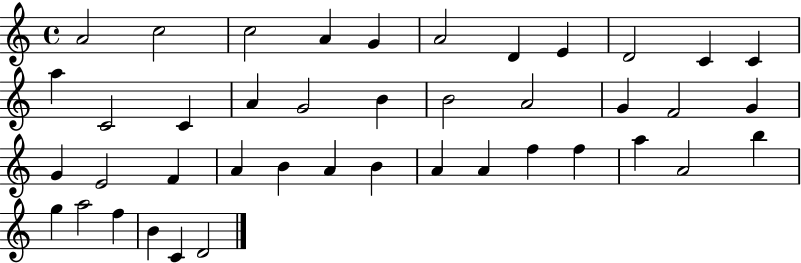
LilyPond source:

{
  \clef treble
  \time 4/4
  \defaultTimeSignature
  \key c \major
  a'2 c''2 | c''2 a'4 g'4 | a'2 d'4 e'4 | d'2 c'4 c'4 | \break a''4 c'2 c'4 | a'4 g'2 b'4 | b'2 a'2 | g'4 f'2 g'4 | \break g'4 e'2 f'4 | a'4 b'4 a'4 b'4 | a'4 a'4 f''4 f''4 | a''4 a'2 b''4 | \break g''4 a''2 f''4 | b'4 c'4 d'2 | \bar "|."
}